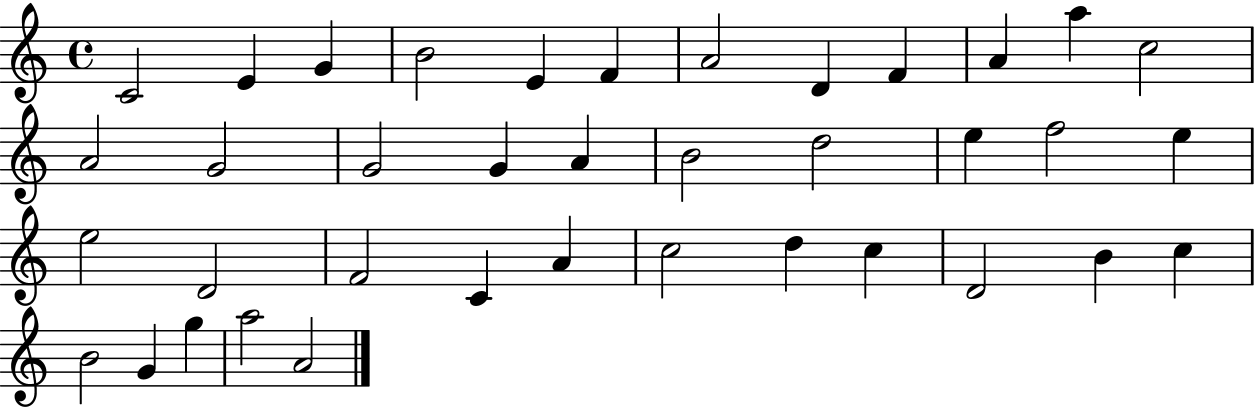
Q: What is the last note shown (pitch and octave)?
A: A4